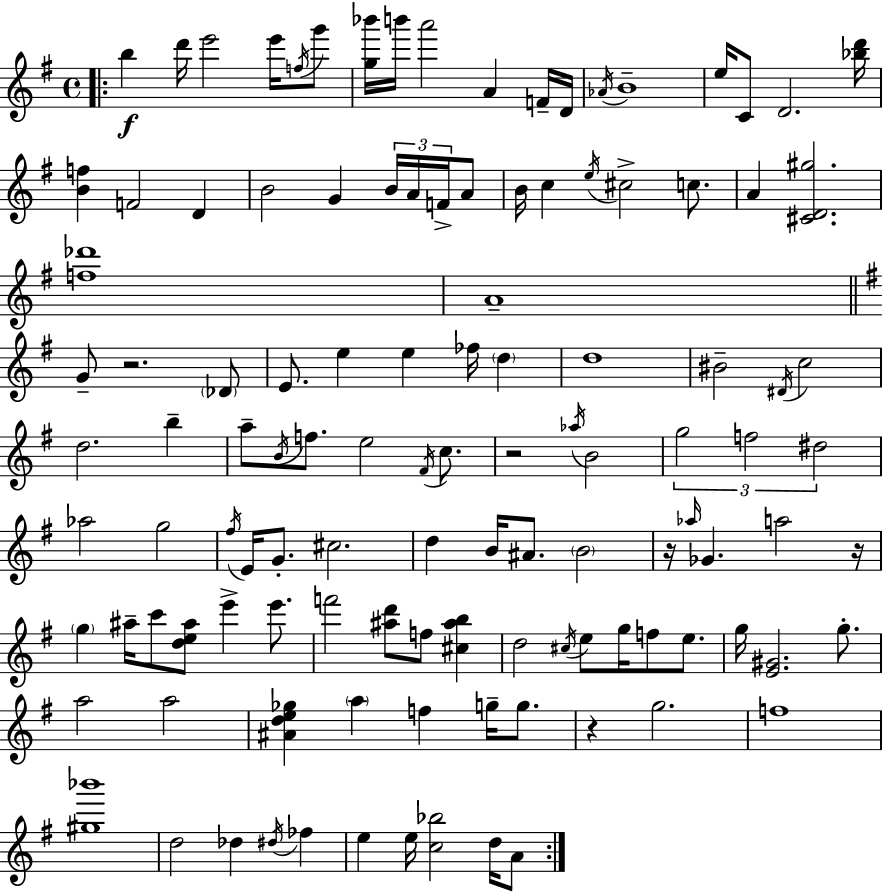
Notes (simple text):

B5/q D6/s E6/h E6/s {F5/s} G6/e [G5,Bb6]/s B6/s A6/h A4/q F4/s D4/s {Ab4/s} B4/w E5/s C4/e D4/h. [Bb5,D6]/s [B4,F5]/q F4/h D4/q B4/h G4/q 3(B4/s A4/s F4/s) A4/e B4/s C5/q {E5/s} C#5/h C5/e. A4/q [C#4,D4,G#5]/h. [F5,Db6]/w A4/w G4/e R/h. Db4/e E4/e. E5/q E5/q Fb5/s D5/q D5/w B#4/h {D#4/s} C5/h D5/h. B5/q A5/e {B4/s} F5/e. E5/h {F#4/s} C5/e. R/h {Ab5/s} B4/h 3(G5/h F5/h D#5/h) Ab5/h G5/h {F#5/s} E4/s G4/e. C#5/h. D5/q B4/s A#4/e. B4/h R/s {Ab5/s} Gb4/q. A5/h R/s G5/q A#5/s C6/e [D5,E5,A#5]/e E6/q E6/e. F6/h [A#5,D6]/e F5/e [C#5,A#5,B5]/q D5/h {C#5/s} E5/e G5/s F5/e E5/e. G5/s [E4,G#4]/h. G5/e. A5/h A5/h [A#4,D5,E5,Gb5]/q A5/q F5/q G5/s G5/e. R/q G5/h. F5/w [G#5,Bb6]/w D5/h Db5/q {D#5/s} Fb5/q E5/q E5/s [C5,Bb5]/h D5/s A4/e